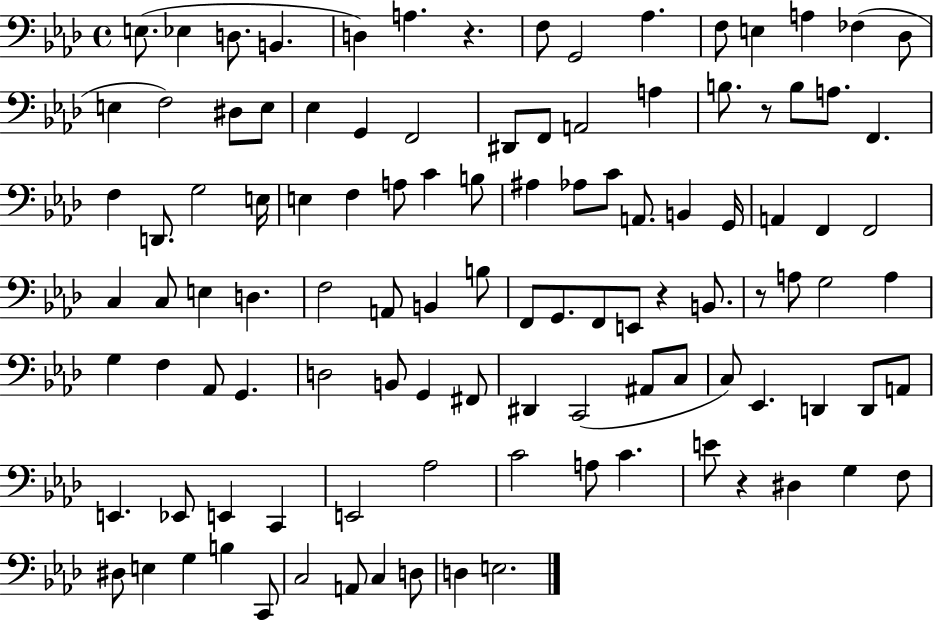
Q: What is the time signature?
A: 4/4